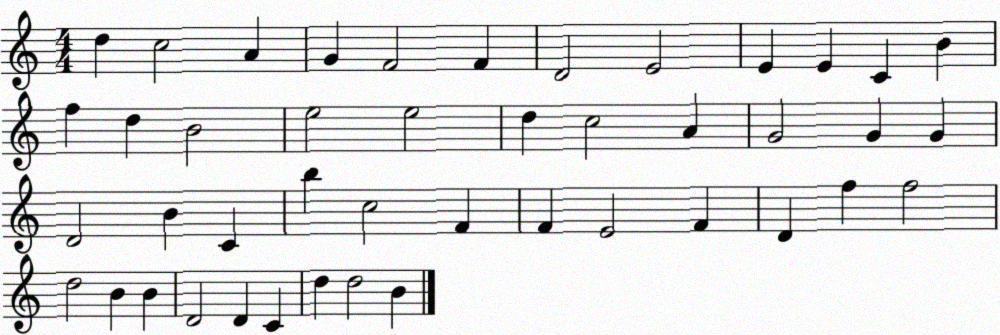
X:1
T:
M:4/4
L:1/8
K:C
d2 c4 A2 | G2 F4 F2 | D4 E4 | E2 E2 C2 B2 |
f2 d2 B4 | e4 e4 | d2 c4 A2 | G4 G2 G2 |
D4 B2 C2 | b2 c4 F2 | F2 E4 F2 | D2 f2 f4 |
d4 B2 B2 | D4 D2 C2 | d2 d4 B2 |]